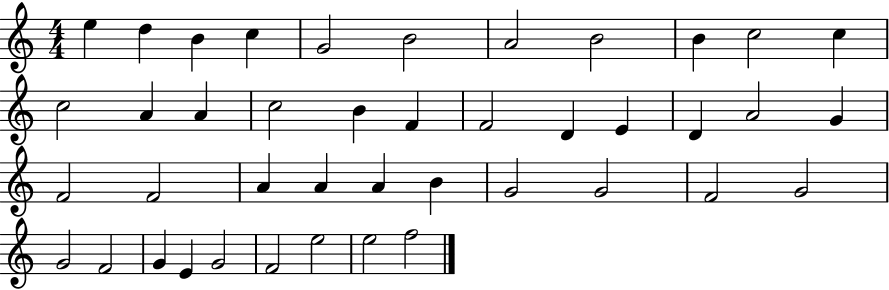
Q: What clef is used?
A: treble